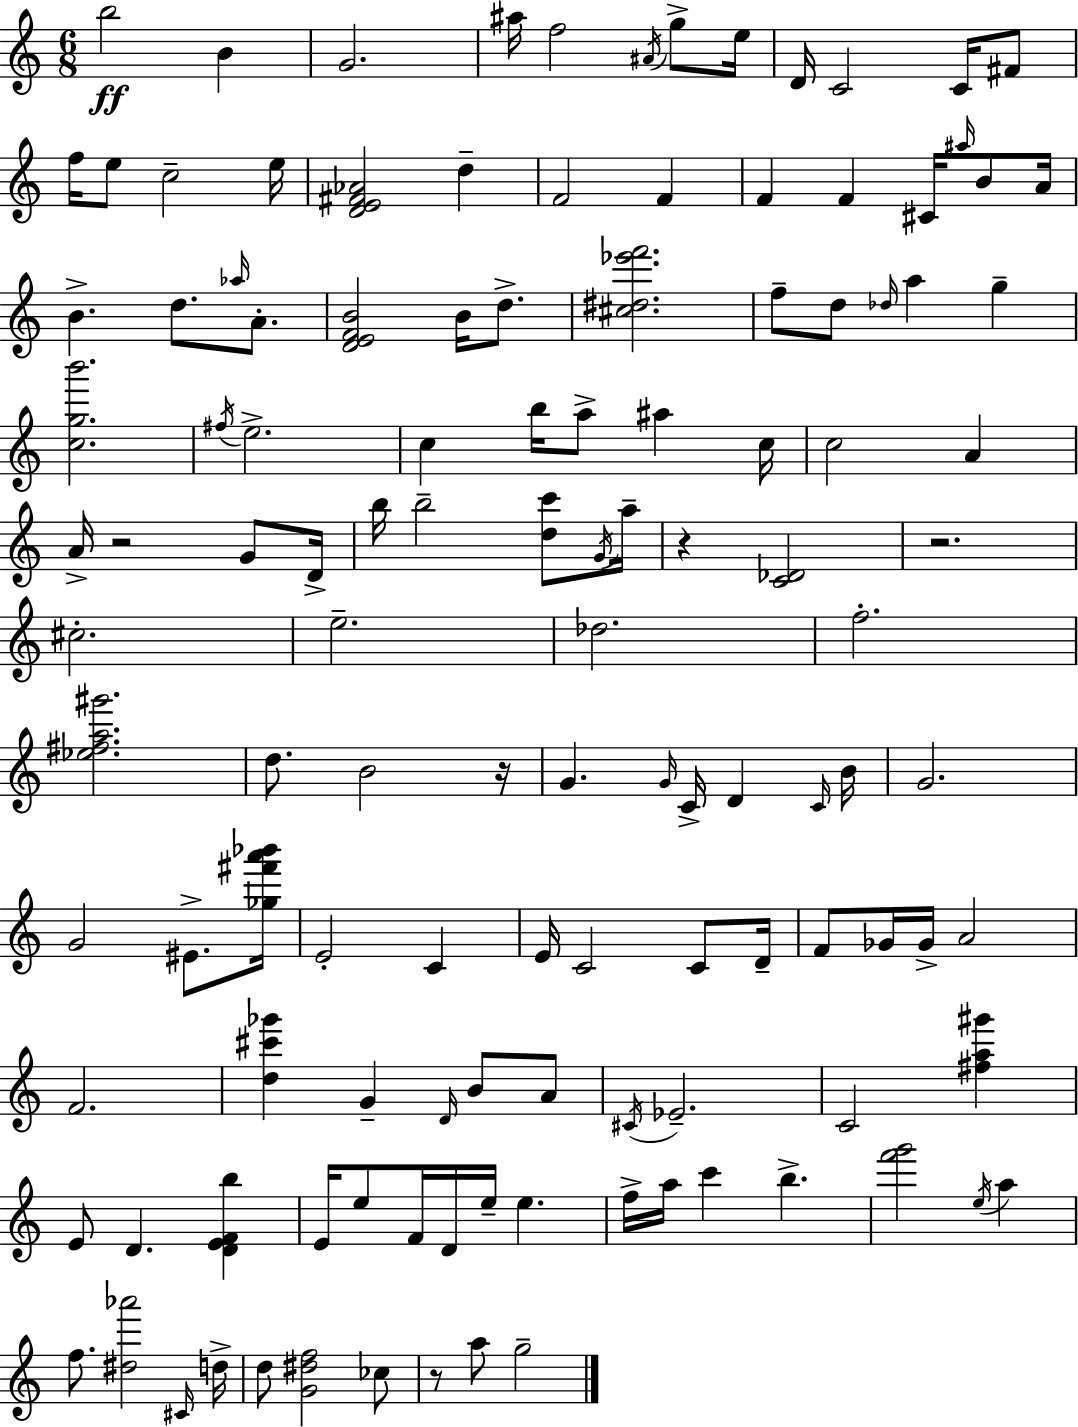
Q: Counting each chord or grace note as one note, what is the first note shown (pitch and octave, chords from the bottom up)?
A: B5